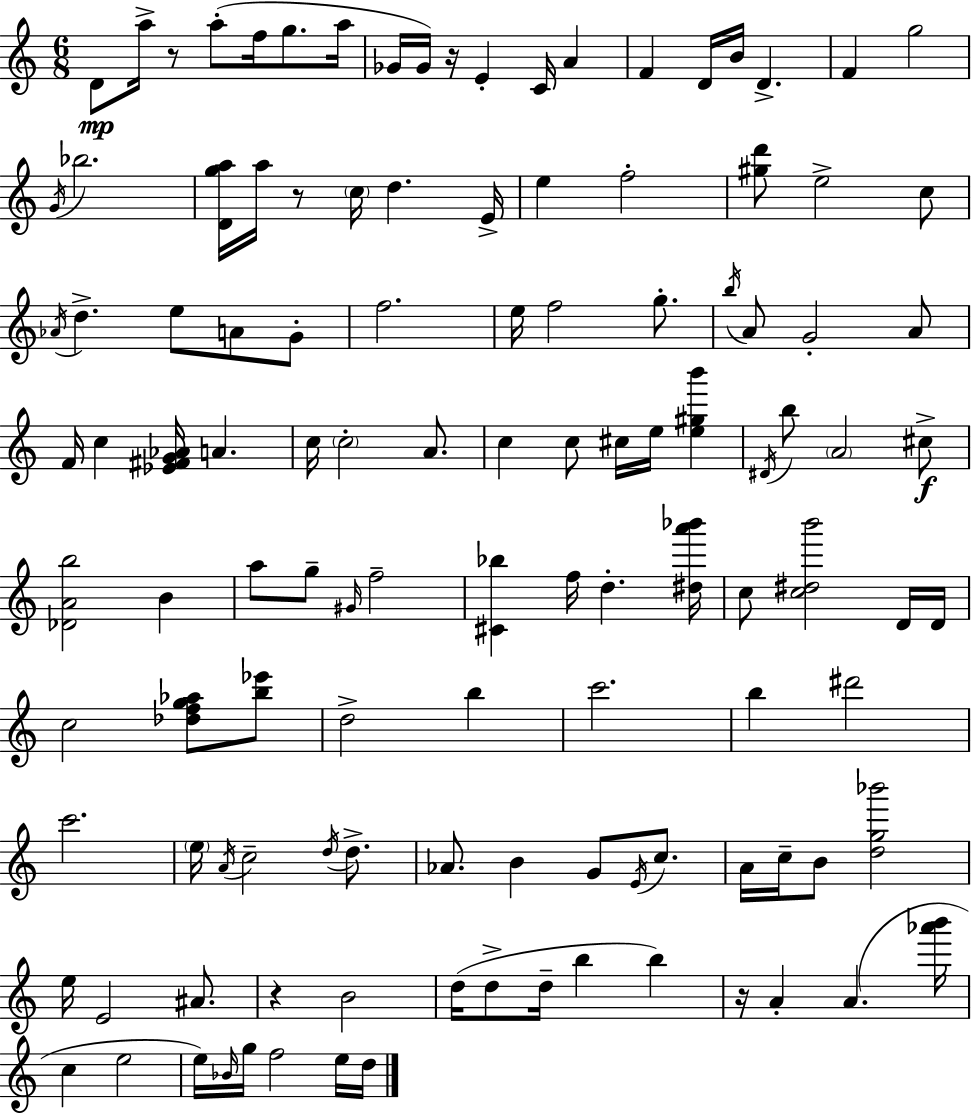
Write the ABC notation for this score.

X:1
T:
M:6/8
L:1/8
K:Am
!mp!D !accent!a/2 z (.a f/2 g3/2 a/2 | _G/2 _G/2) z/2 .E2 C/2 A2 | F2 D/2 B/2 !accent!D3 | F2 g4 |
{/G/2} _b6 | [Dga]/2 a/2 z c/2 d3 !accent!E/2 | e2 .f4 | [^gd'] !accent!e4 c |
{/_A/2} !accent!d3 e =A .G | f6 | e/2 f4 .g3/2 | {/b/2} A .G4 A |
F/2 c2 [_E^FG_A]/2 =A3 | c/2 .c4 A3/2 | c2 c ^c/2 e/2 [e^gb']2 | {/^D/2} b A4 !f!!accent!^c |
[_DAb]4 B2 | a !tenuto!g {^G/2} !tenuto!f4 | [^C_b]2 f/2 .d3 [^da'_b']/2 | c [c^db']4 =D/2 =D/2 |
c4 [_dfg_a] [b_e'] | !accent!d4 b2 | c'6 | b2 ^d'4 |
c'6 | e/2 {/A/2} !tenuto!c4 {/d/2} !accent!d3/2 | _A3/2 B2 G {/E/2} c3/2 | A/2 !tenuto!c/2 B [dg_b']4 |
e/2 E4 ^A3/2 | z2 B4 | (d/2 !accent!d !tenuto!d/2 b2 b2) | z/2 .A2 (A3 [_a'b']/2 |
c2 e4 | e/2) {_B/2} g/2 f4 e/2 d/2 |]